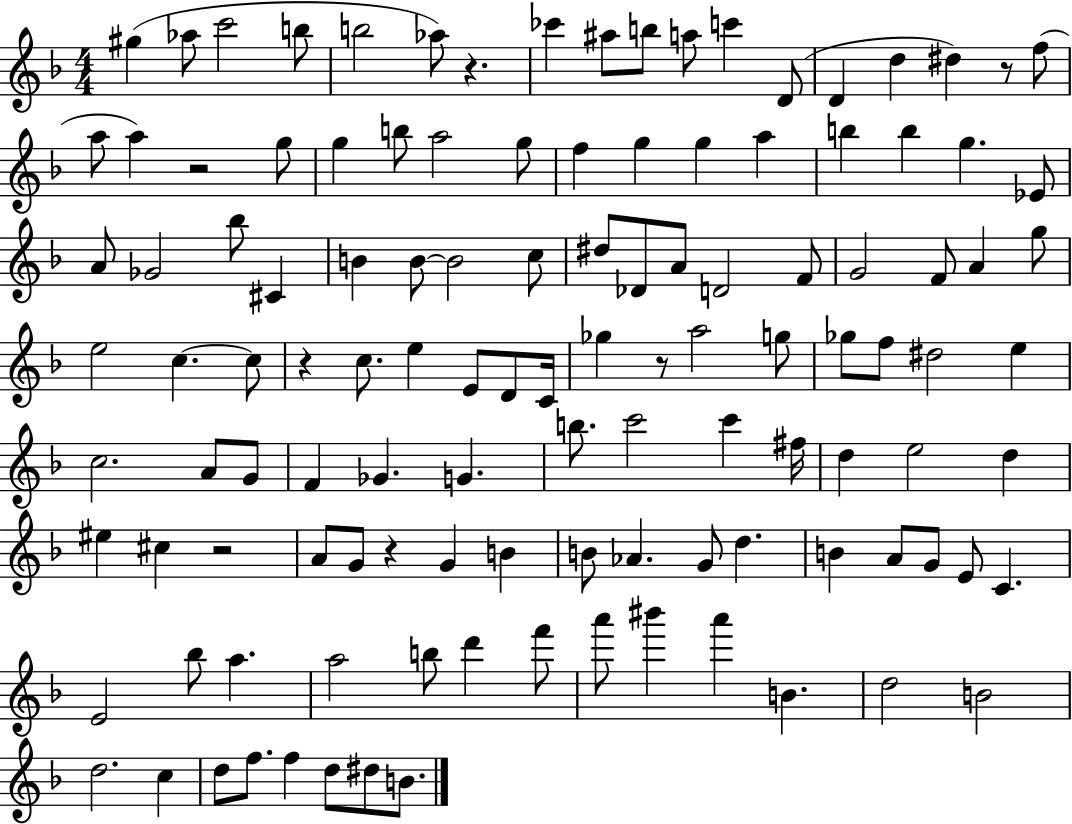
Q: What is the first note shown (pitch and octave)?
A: G#5